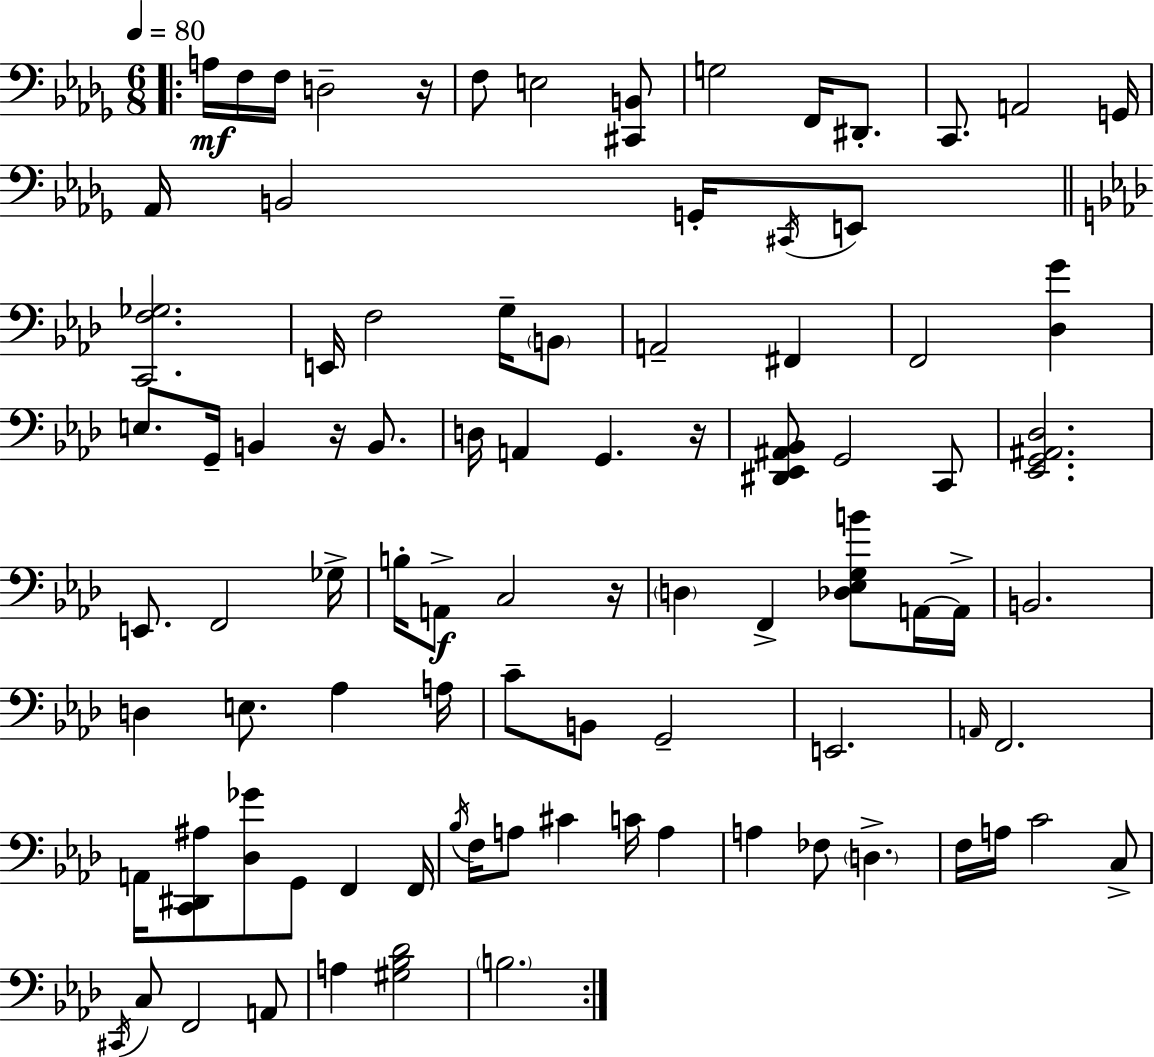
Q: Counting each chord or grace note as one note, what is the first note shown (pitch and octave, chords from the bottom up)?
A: A3